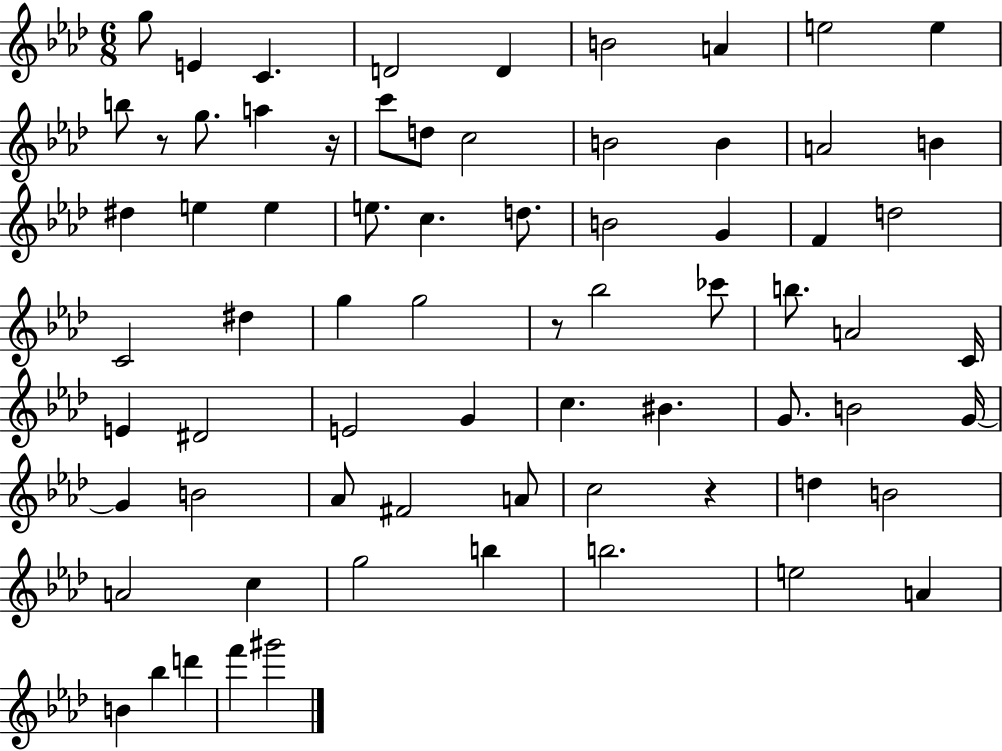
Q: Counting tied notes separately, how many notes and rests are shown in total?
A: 71